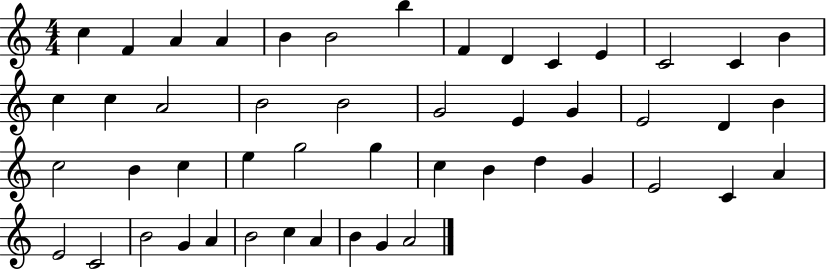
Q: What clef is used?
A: treble